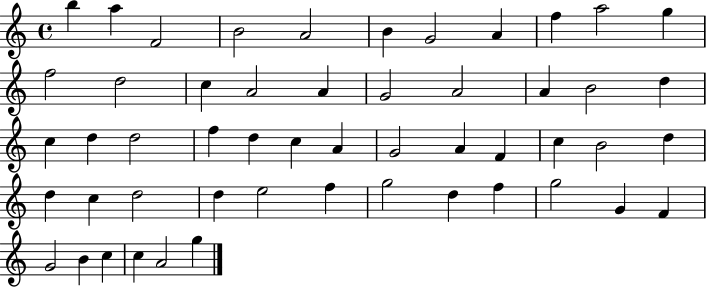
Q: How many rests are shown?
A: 0